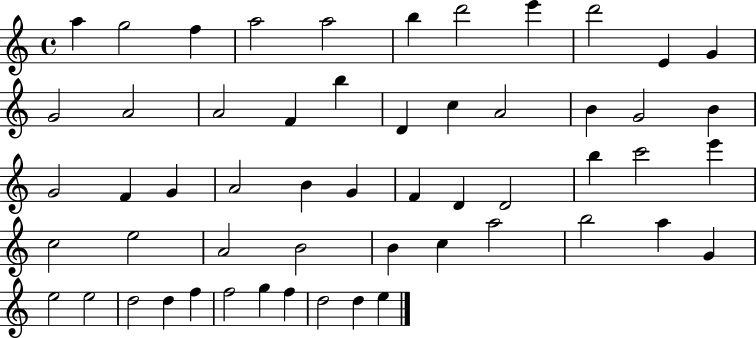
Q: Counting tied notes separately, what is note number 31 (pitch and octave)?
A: D4